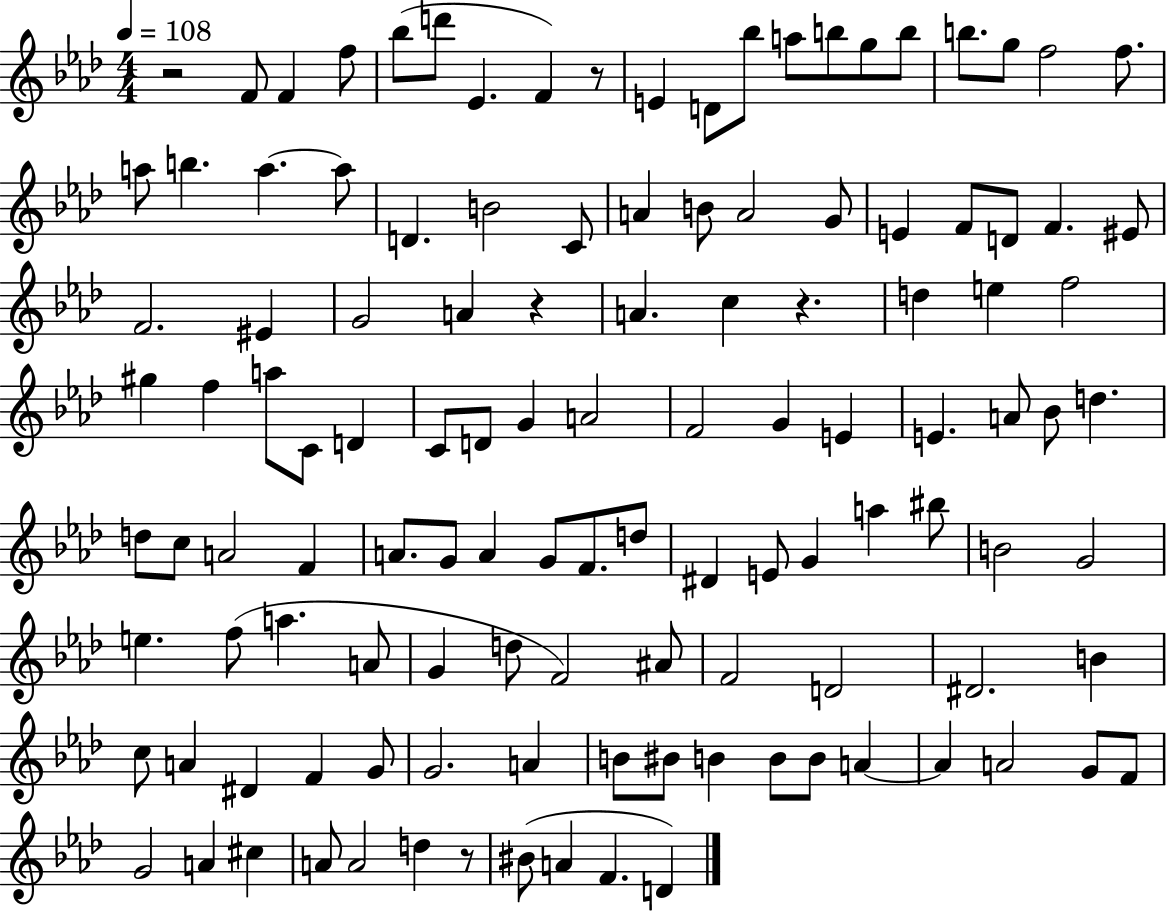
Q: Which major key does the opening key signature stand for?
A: Ab major